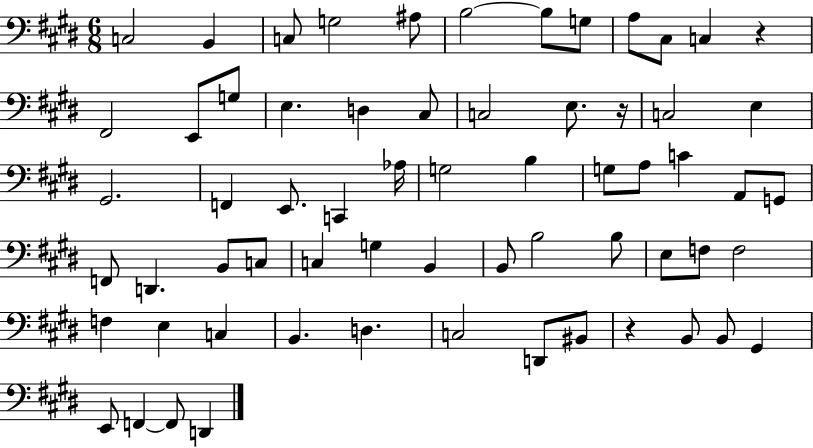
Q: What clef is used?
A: bass